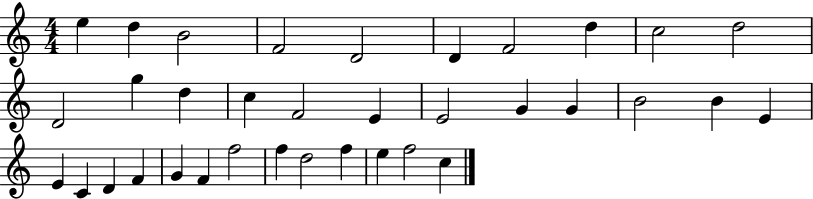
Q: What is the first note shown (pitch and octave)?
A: E5